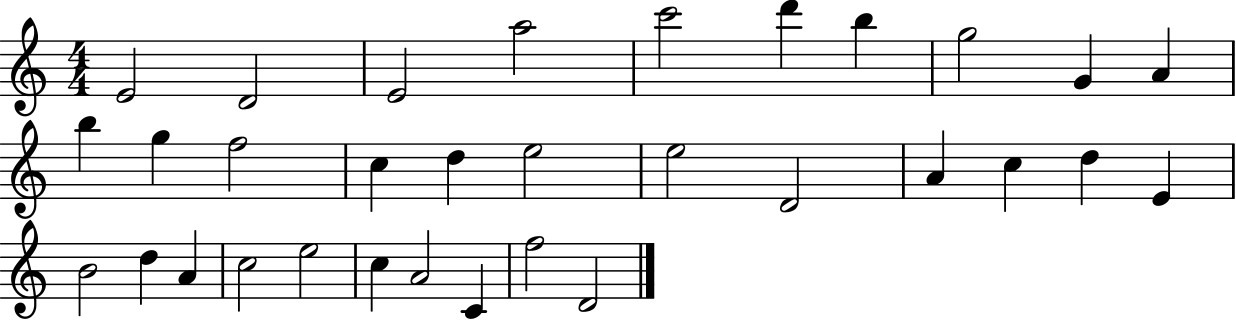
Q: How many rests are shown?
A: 0